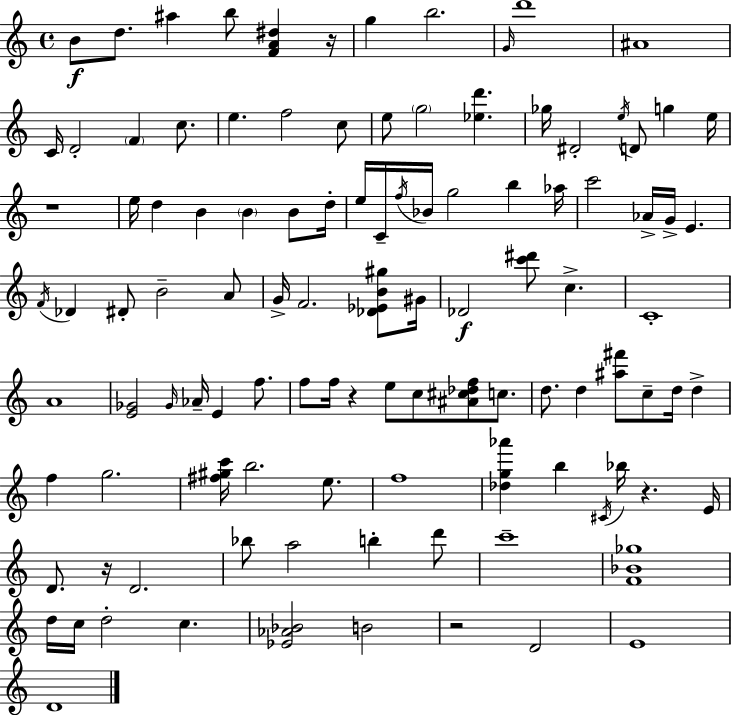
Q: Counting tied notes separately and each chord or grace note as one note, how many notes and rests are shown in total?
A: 108